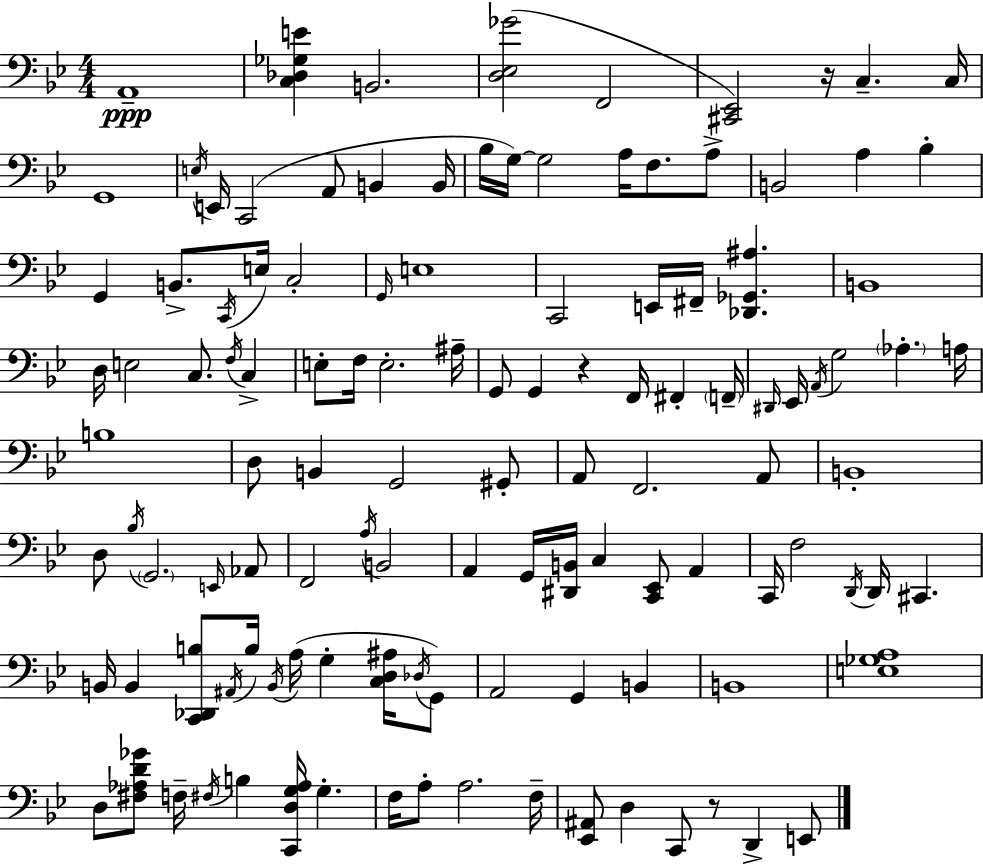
{
  \clef bass
  \numericTimeSignature
  \time 4/4
  \key bes \major
  a,1--\ppp | <c des ges e'>4 b,2. | <d ees ges'>2( f,2 | <cis, ees,>2) r16 c4.-- c16 | \break g,1 | \acciaccatura { e16 } e,16 c,2( a,8 b,4 b,16 | bes16 g16~) g2 a16 f8. a8-> | b,2 a4 bes4-. | \break g,4 b,8.-> \acciaccatura { c,16 } e16 c2-. | \grace { g,16 } e1 | c,2 e,16 fis,16-- <des, ges, ais>4. | b,1 | \break d16 e2 c8. \acciaccatura { f16 } c4-> | e8-. f16 e2.-. ais16-- | g,8 g,4 r4 f,16 fis,4-. \parenthesize f,16-- | \grace { dis,16 } ees,16 \acciaccatura { a,16 } g2 \parenthesize aes4.-. a16 | \break b1 | d8 b,4 g,2 gis,8-. | a,8 f,2. a,8 | b,1-. | \break d8 \acciaccatura { bes16 } \parenthesize g,2. \grace { e,16 } aes,8 | f,2 \acciaccatura { a16 } b,2 | a,4 g,16 <dis, b,>16 c4 <c, ees,>8 a,4 | c,16 f2 \acciaccatura { d,16 } d,16 cis,4. | \break b,16 b,4 <c, des, b>8 \acciaccatura { ais,16 } b16 \acciaccatura { b,16 } a16( g4-. <c d ais>16 \acciaccatura { des16 }) g,8 | a,2 g,4 b,4 | b,1 | <e ges a>1 | \break d8 <fis aes d' ges'>8 f16-- \acciaccatura { fis16 } b4 <c, d g aes>16 g4.-. | f16 a8-. a2. f16-- | <ees, ais,>8 d4 c,8 r8 d,4-> e,8 | \bar "|."
}